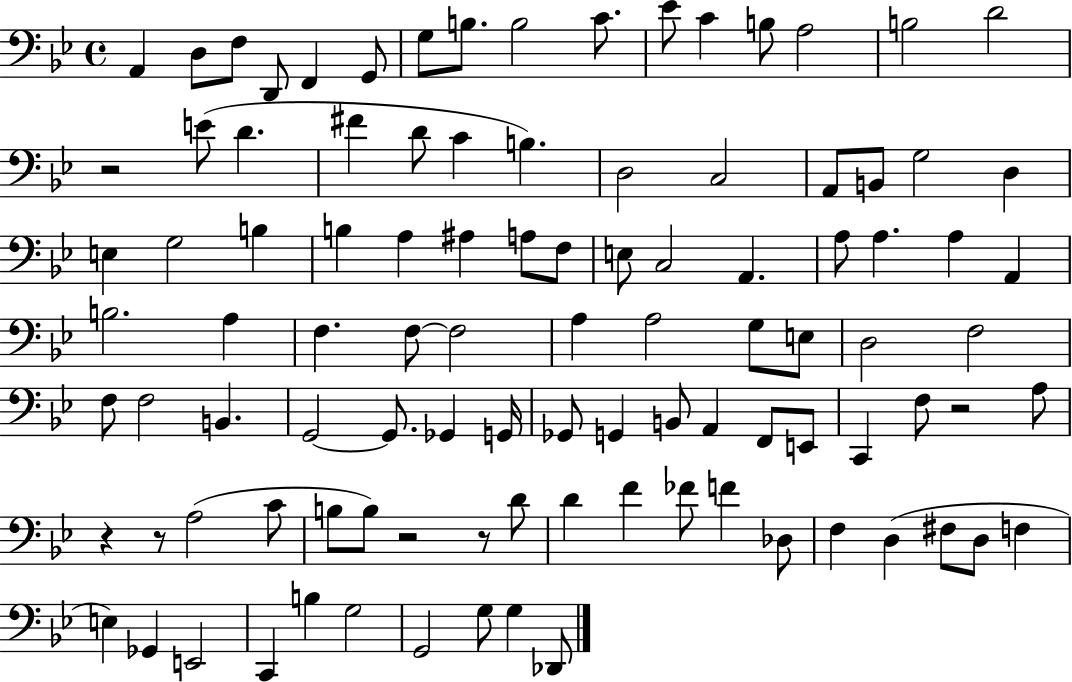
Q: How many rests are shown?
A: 6